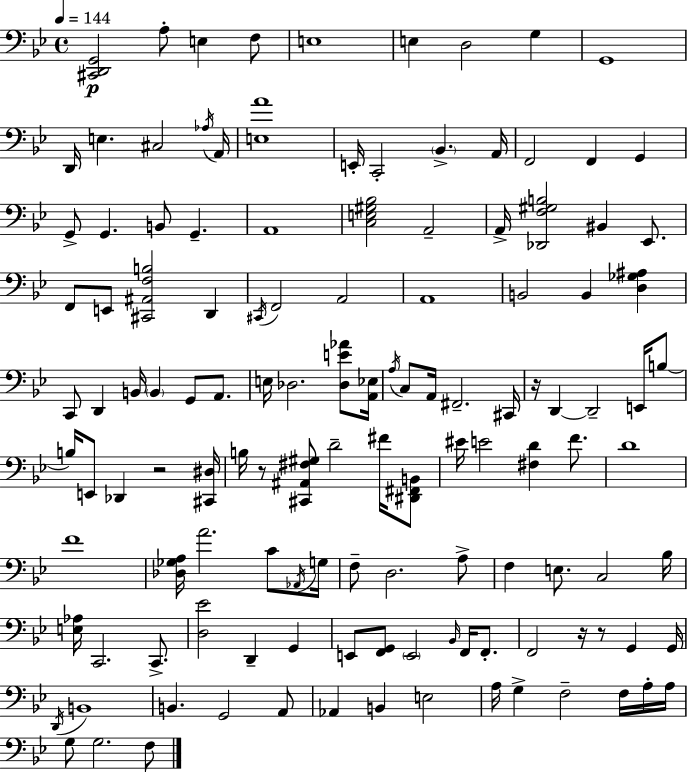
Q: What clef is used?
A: bass